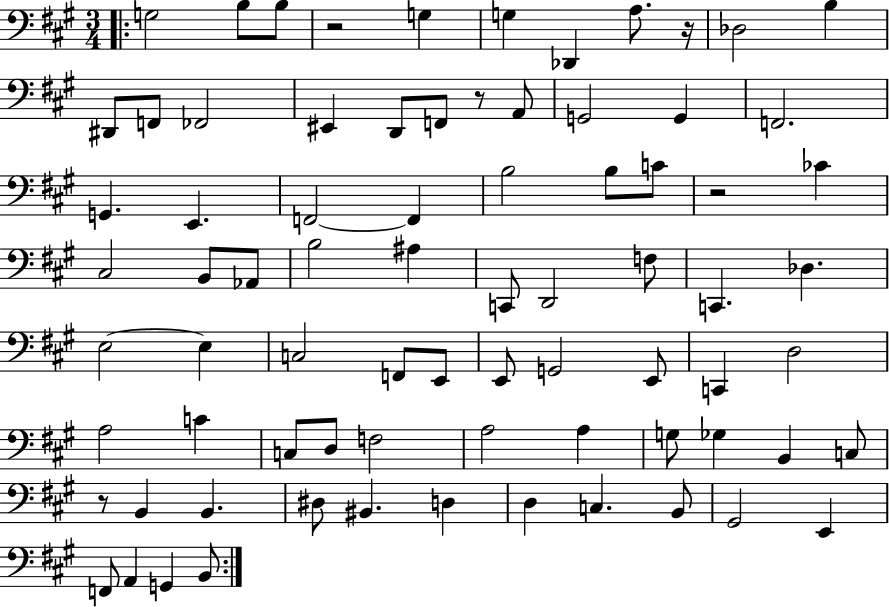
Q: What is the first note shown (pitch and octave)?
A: G3